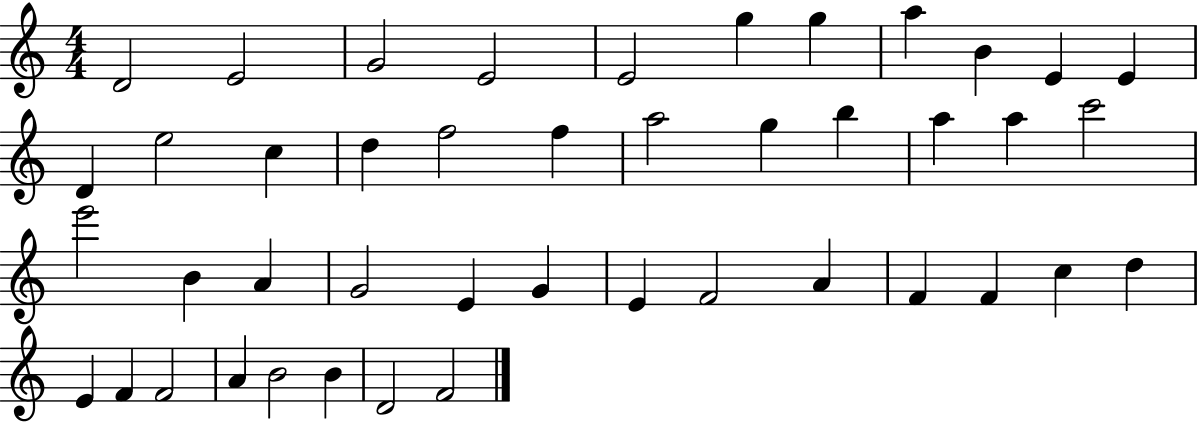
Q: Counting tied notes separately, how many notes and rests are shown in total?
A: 44